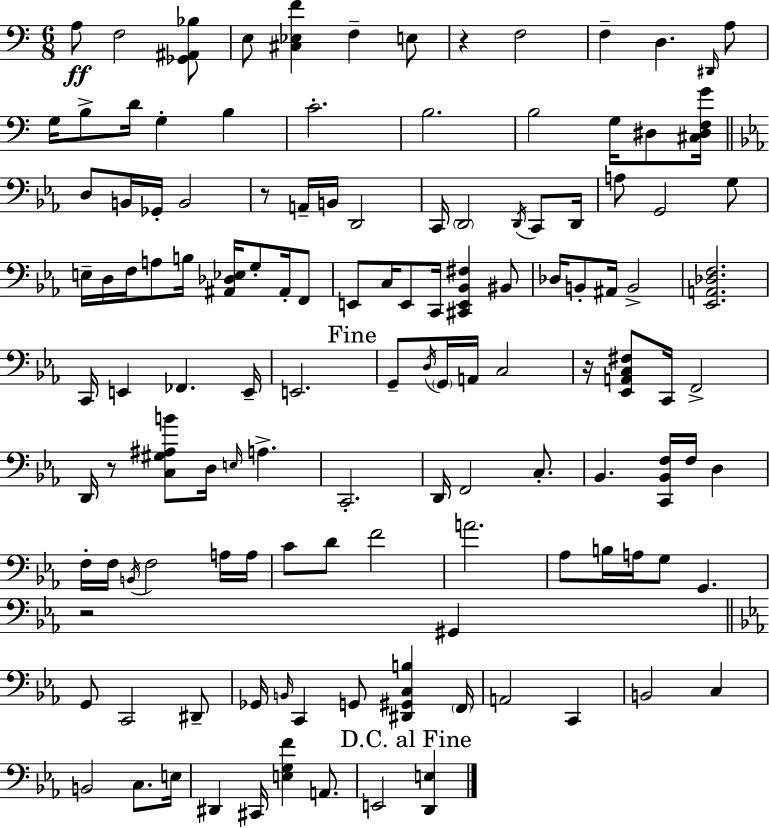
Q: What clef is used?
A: bass